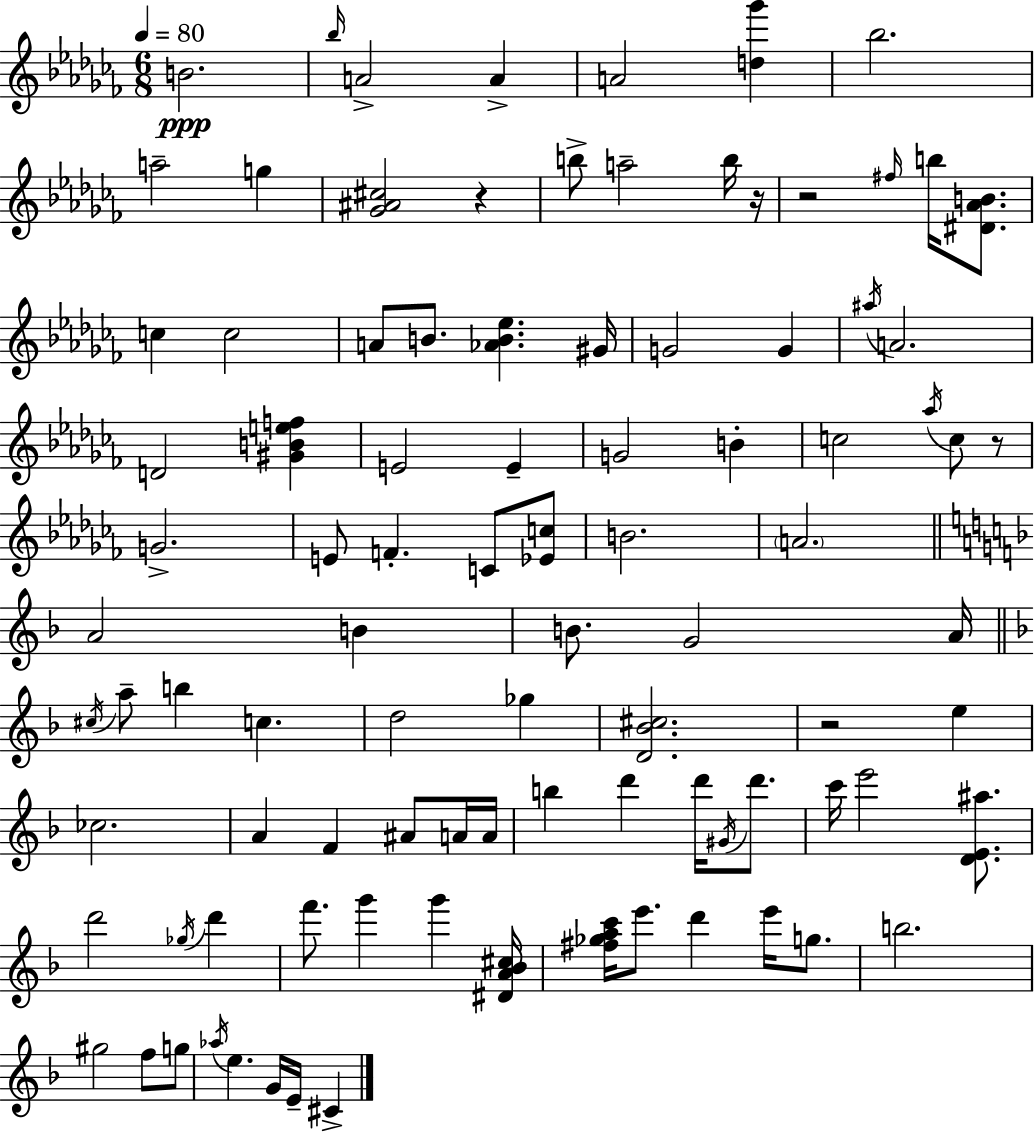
{
  \clef treble
  \numericTimeSignature
  \time 6/8
  \key aes \minor
  \tempo 4 = 80
  b'2.\ppp | \grace { bes''16 } a'2-> a'4-> | a'2 <d'' ges'''>4 | bes''2. | \break a''2-- g''4 | <ges' ais' cis''>2 r4 | b''8-> a''2-- b''16 r16 | r2 \grace { fis''16 } b''16 <dis' aes' b'>8. | \break c''4 c''2 | a'8 b'8. <aes' b' ees''>4. gis'16 | g'2 g'4 | \acciaccatura { ais''16 } a'2. | \break d'2 <gis' b' e'' f''>4 | e'2 e'4-- | g'2 b'4-. | c''2 \acciaccatura { aes''16 } c''8 r8 | \break g'2.-> | e'8 f'4.-. c'8 <ees' c''>8 | b'2. | \parenthesize a'2. | \break \bar "||" \break \key f \major a'2 b'4 | b'8. g'2 a'16 | \bar "||" \break \key f \major \acciaccatura { cis''16 } a''8-- b''4 c''4. | d''2 ges''4 | <d' bes' cis''>2. | r2 e''4 | \break ces''2. | a'4 f'4 ais'8 a'16 a'16 | b''4 d'''4 d'''16 \acciaccatura { gis'16 } d'''8. | c'''16 e'''2 <d' e' ais''>8. | \break d'''2 \acciaccatura { ges''16 } d'''4 | f'''8. g'''4 g'''4 <dis' a' bes' cis''>16 | <fis'' ges'' a'' c'''>16 e'''8. d'''4 e'''16 g''8. | b''2. | \break gis''2 f''8 g''8 | \acciaccatura { aes''16 } e''4. g'16 e'16-- cis'4-> | \bar "|."
}